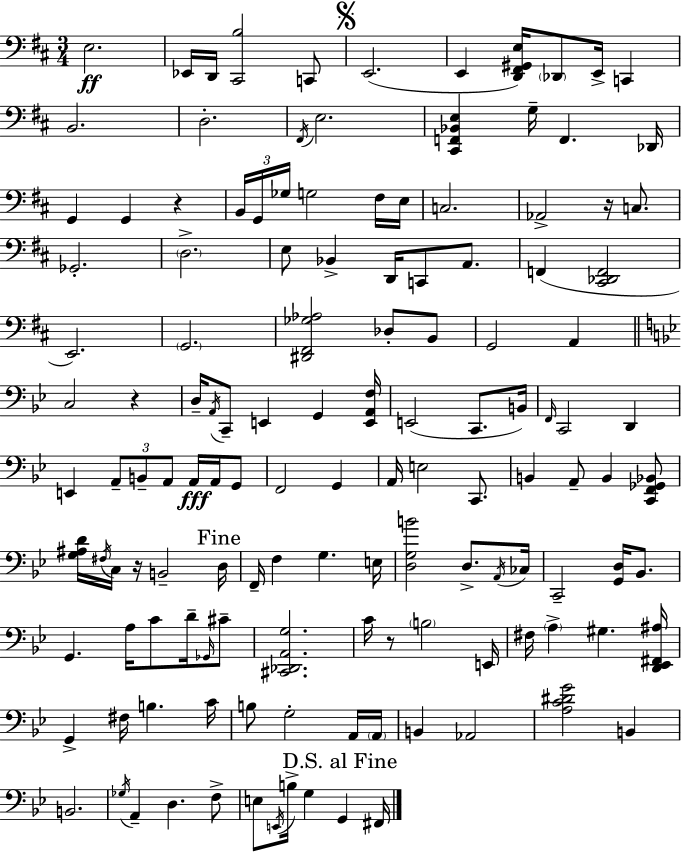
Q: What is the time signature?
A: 3/4